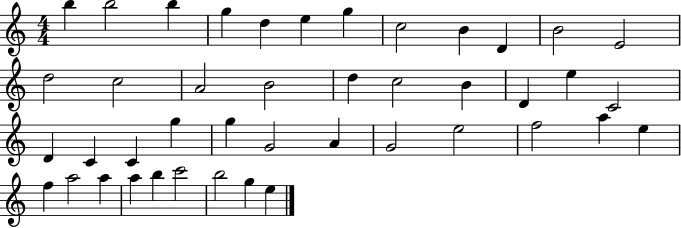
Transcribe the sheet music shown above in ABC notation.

X:1
T:
M:4/4
L:1/8
K:C
b2 b4 b2 | g2 d2 e2 g2 | c4 B2 D2 | B4 E4 |
d4 c4 | A4 B4 | d2 c4 B2 | D2 e2 C4 |
D2 C2 C2 g2 | g2 G4 A2 | G4 e4 | f4 a2 e2 |
f2 a4 a2 | a2 b2 c'4 | b4 g2 e2 |]